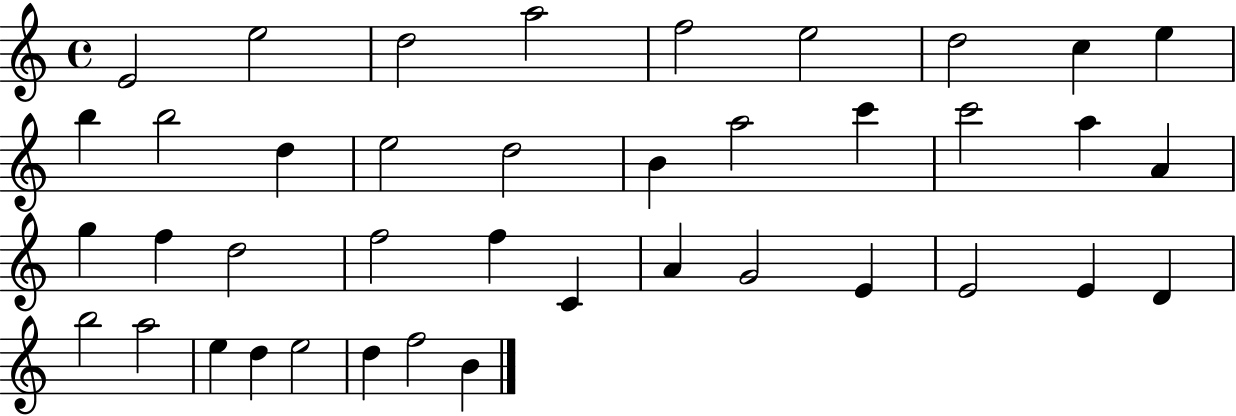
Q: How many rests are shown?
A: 0